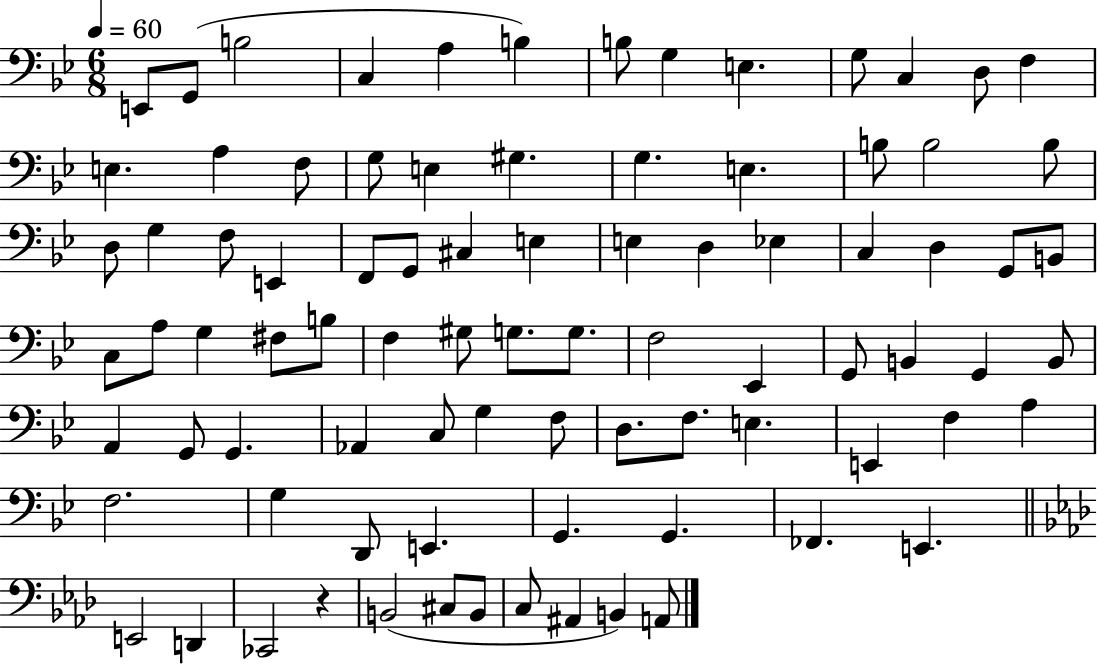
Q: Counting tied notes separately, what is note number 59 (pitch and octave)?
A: C3